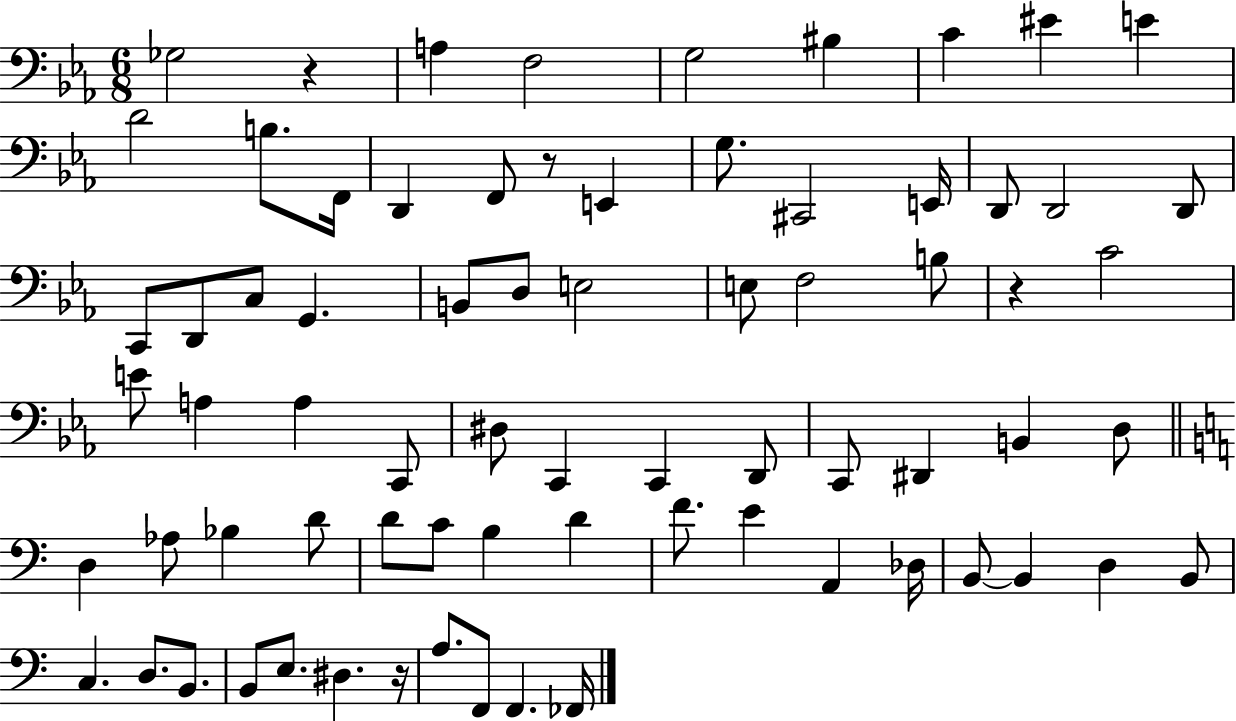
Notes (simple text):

Gb3/h R/q A3/q F3/h G3/h B#3/q C4/q E#4/q E4/q D4/h B3/e. F2/s D2/q F2/e R/e E2/q G3/e. C#2/h E2/s D2/e D2/h D2/e C2/e D2/e C3/e G2/q. B2/e D3/e E3/h E3/e F3/h B3/e R/q C4/h E4/e A3/q A3/q C2/e D#3/e C2/q C2/q D2/e C2/e D#2/q B2/q D3/e D3/q Ab3/e Bb3/q D4/e D4/e C4/e B3/q D4/q F4/e. E4/q A2/q Db3/s B2/e B2/q D3/q B2/e C3/q. D3/e. B2/e. B2/e E3/e. D#3/q. R/s A3/e. F2/e F2/q. Fb2/s